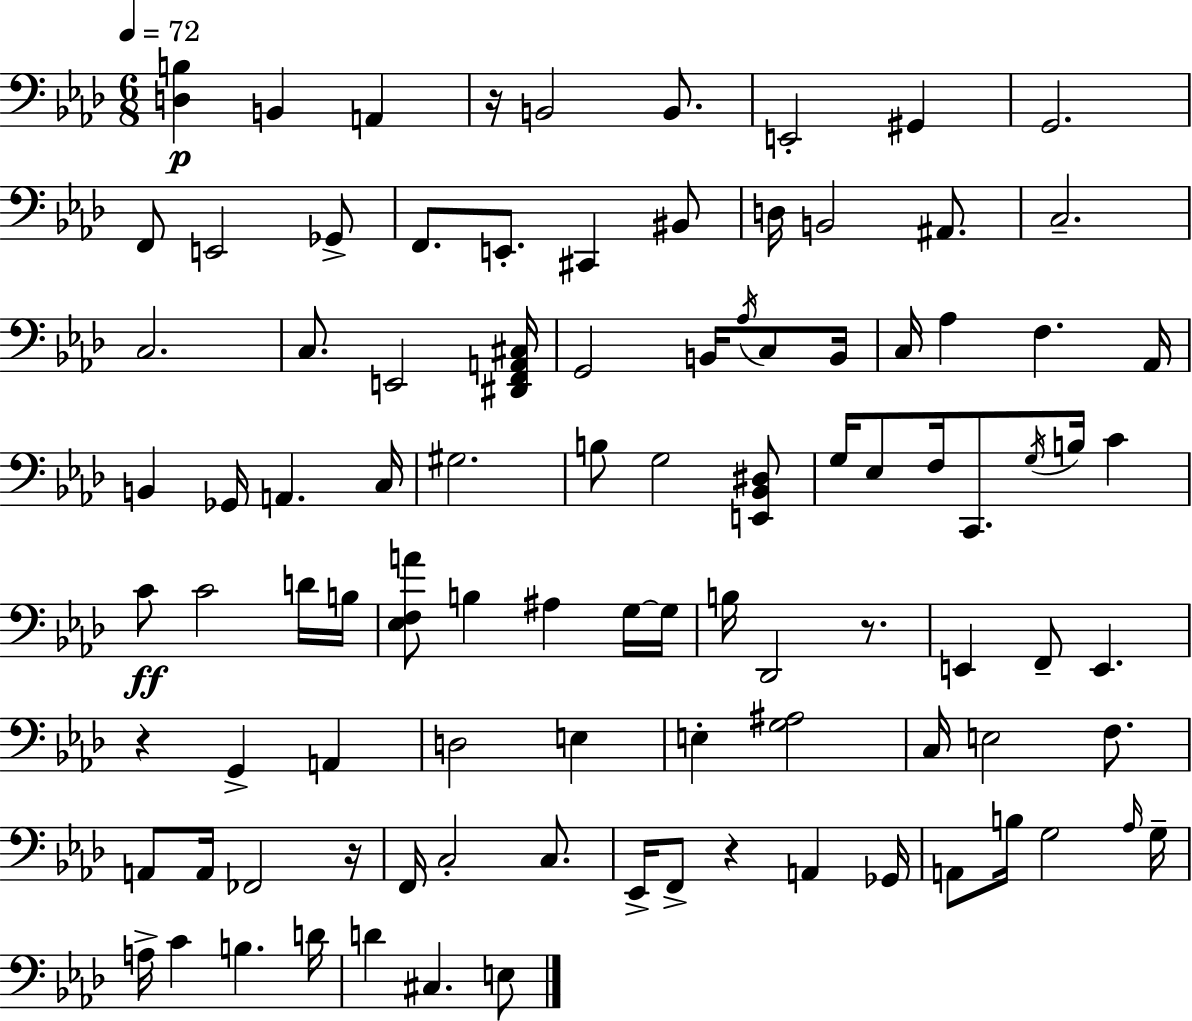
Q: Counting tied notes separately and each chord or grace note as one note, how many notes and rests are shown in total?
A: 97